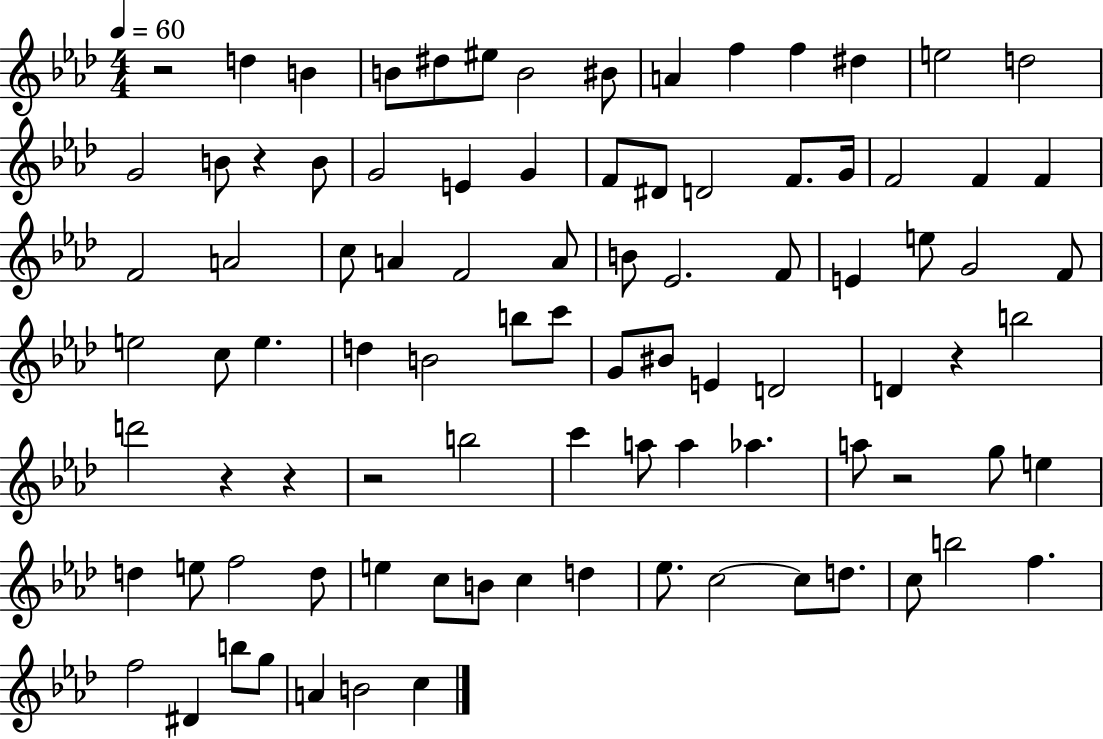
{
  \clef treble
  \numericTimeSignature
  \time 4/4
  \key aes \major
  \tempo 4 = 60
  r2 d''4 b'4 | b'8 dis''8 eis''8 b'2 bis'8 | a'4 f''4 f''4 dis''4 | e''2 d''2 | \break g'2 b'8 r4 b'8 | g'2 e'4 g'4 | f'8 dis'8 d'2 f'8. g'16 | f'2 f'4 f'4 | \break f'2 a'2 | c''8 a'4 f'2 a'8 | b'8 ees'2. f'8 | e'4 e''8 g'2 f'8 | \break e''2 c''8 e''4. | d''4 b'2 b''8 c'''8 | g'8 bis'8 e'4 d'2 | d'4 r4 b''2 | \break d'''2 r4 r4 | r2 b''2 | c'''4 a''8 a''4 aes''4. | a''8 r2 g''8 e''4 | \break d''4 e''8 f''2 d''8 | e''4 c''8 b'8 c''4 d''4 | ees''8. c''2~ c''8 d''8. | c''8 b''2 f''4. | \break f''2 dis'4 b''8 g''8 | a'4 b'2 c''4 | \bar "|."
}